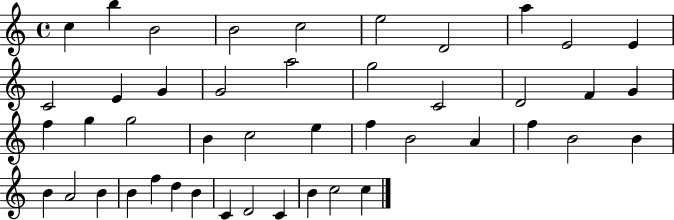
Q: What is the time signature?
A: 4/4